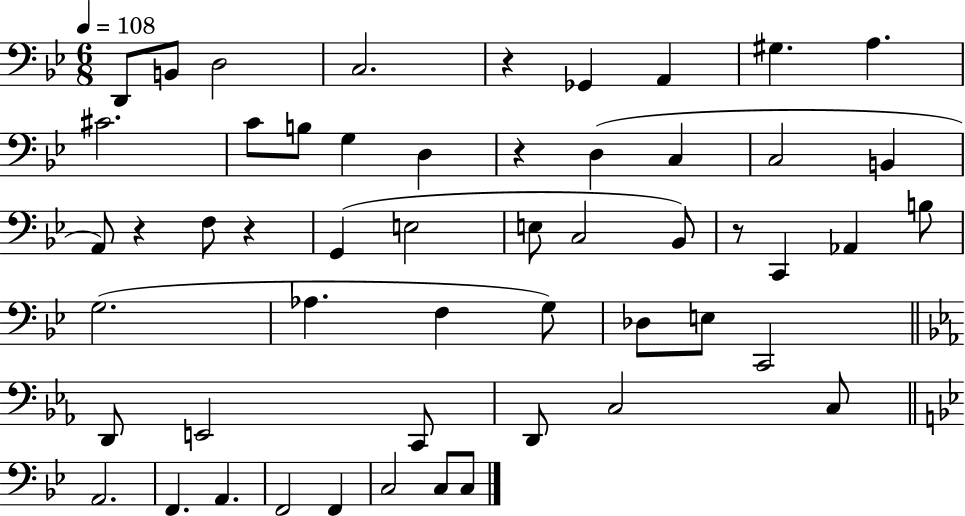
D2/e B2/e D3/h C3/h. R/q Gb2/q A2/q G#3/q. A3/q. C#4/h. C4/e B3/e G3/q D3/q R/q D3/q C3/q C3/h B2/q A2/e R/q F3/e R/q G2/q E3/h E3/e C3/h Bb2/e R/e C2/q Ab2/q B3/e G3/h. Ab3/q. F3/q G3/e Db3/e E3/e C2/h D2/e E2/h C2/e D2/e C3/h C3/e A2/h. F2/q. A2/q. F2/h F2/q C3/h C3/e C3/e